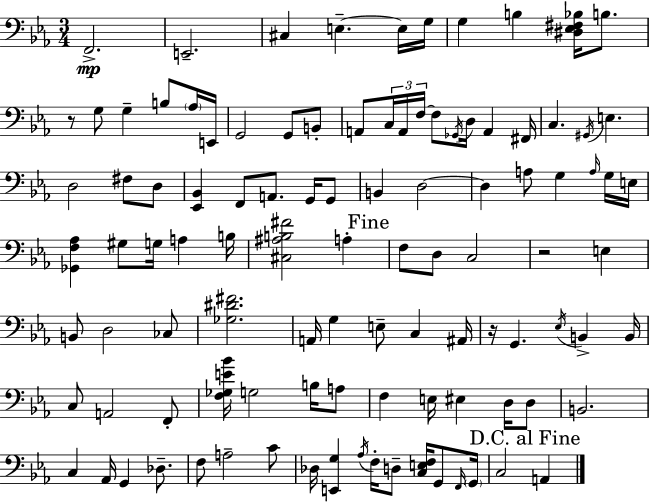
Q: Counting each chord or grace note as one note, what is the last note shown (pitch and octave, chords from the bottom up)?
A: A2